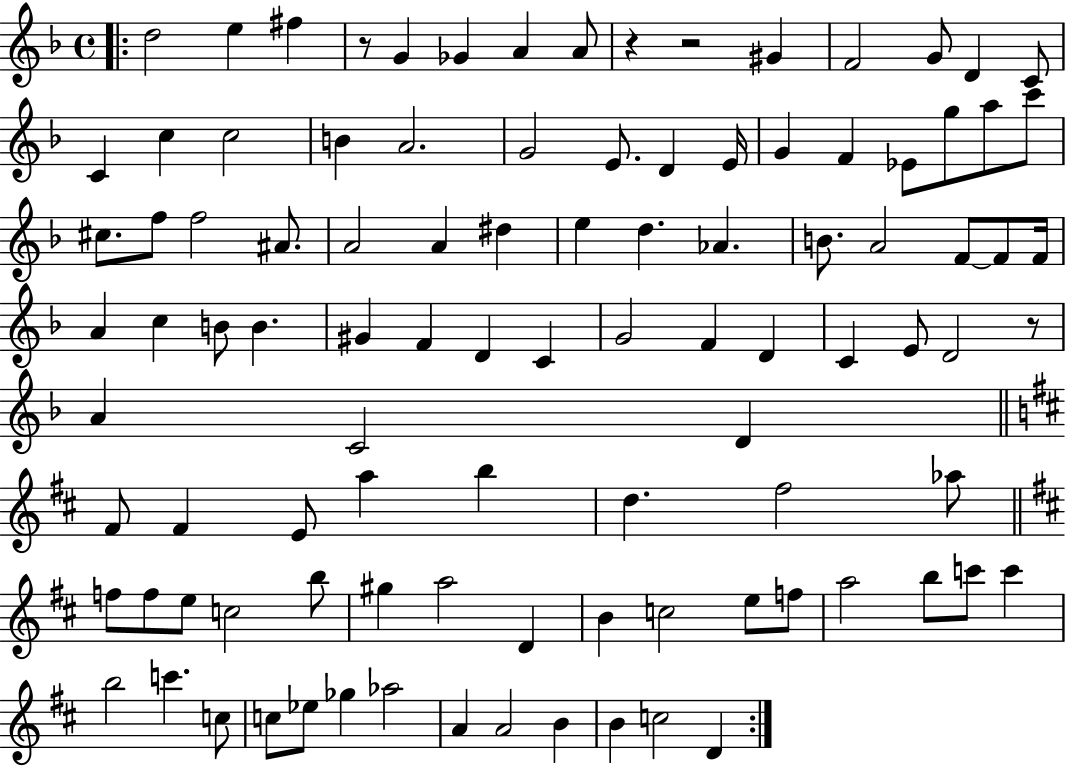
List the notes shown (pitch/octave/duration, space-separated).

D5/h E5/q F#5/q R/e G4/q Gb4/q A4/q A4/e R/q R/h G#4/q F4/h G4/e D4/q C4/e C4/q C5/q C5/h B4/q A4/h. G4/h E4/e. D4/q E4/s G4/q F4/q Eb4/e G5/e A5/e C6/e C#5/e. F5/e F5/h A#4/e. A4/h A4/q D#5/q E5/q D5/q. Ab4/q. B4/e. A4/h F4/e F4/e F4/s A4/q C5/q B4/e B4/q. G#4/q F4/q D4/q C4/q G4/h F4/q D4/q C4/q E4/e D4/h R/e A4/q C4/h D4/q F#4/e F#4/q E4/e A5/q B5/q D5/q. F#5/h Ab5/e F5/e F5/e E5/e C5/h B5/e G#5/q A5/h D4/q B4/q C5/h E5/e F5/e A5/h B5/e C6/e C6/q B5/h C6/q. C5/e C5/e Eb5/e Gb5/q Ab5/h A4/q A4/h B4/q B4/q C5/h D4/q